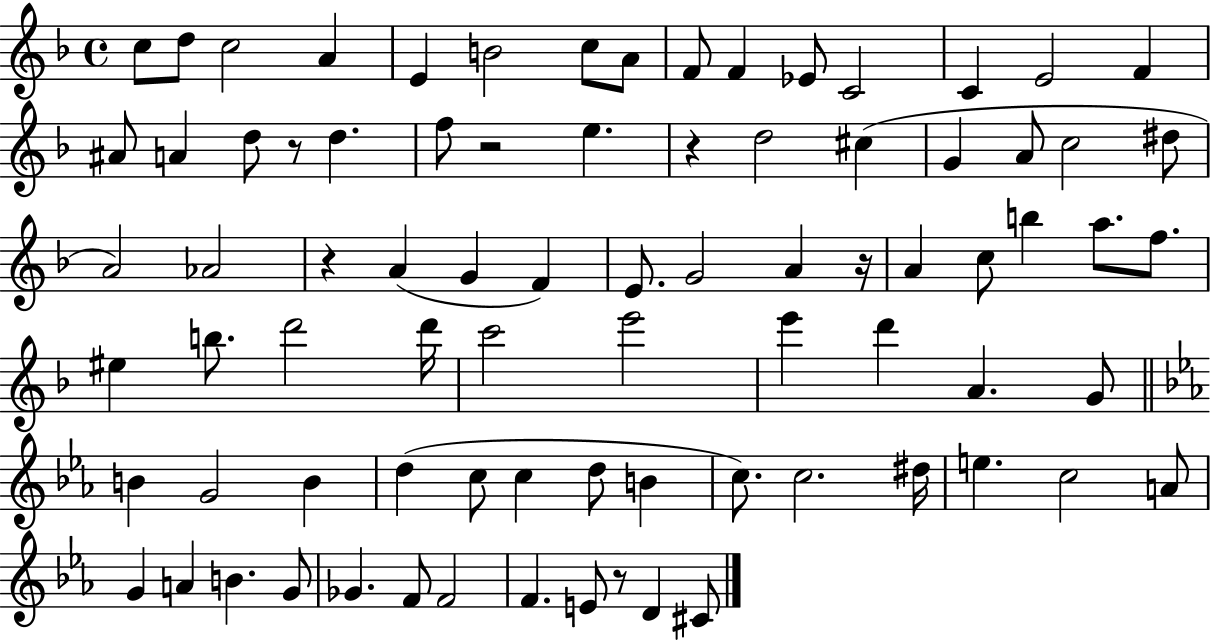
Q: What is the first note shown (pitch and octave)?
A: C5